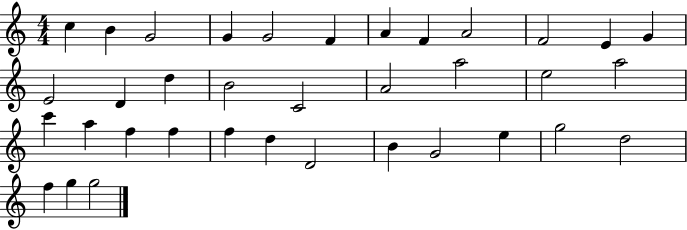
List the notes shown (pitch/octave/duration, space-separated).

C5/q B4/q G4/h G4/q G4/h F4/q A4/q F4/q A4/h F4/h E4/q G4/q E4/h D4/q D5/q B4/h C4/h A4/h A5/h E5/h A5/h C6/q A5/q F5/q F5/q F5/q D5/q D4/h B4/q G4/h E5/q G5/h D5/h F5/q G5/q G5/h